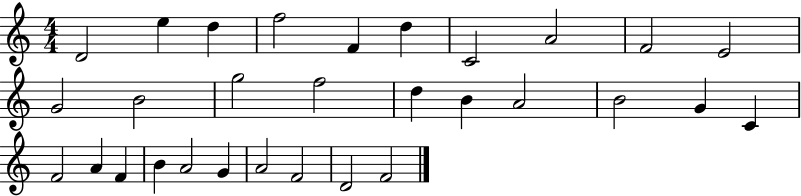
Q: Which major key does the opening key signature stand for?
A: C major